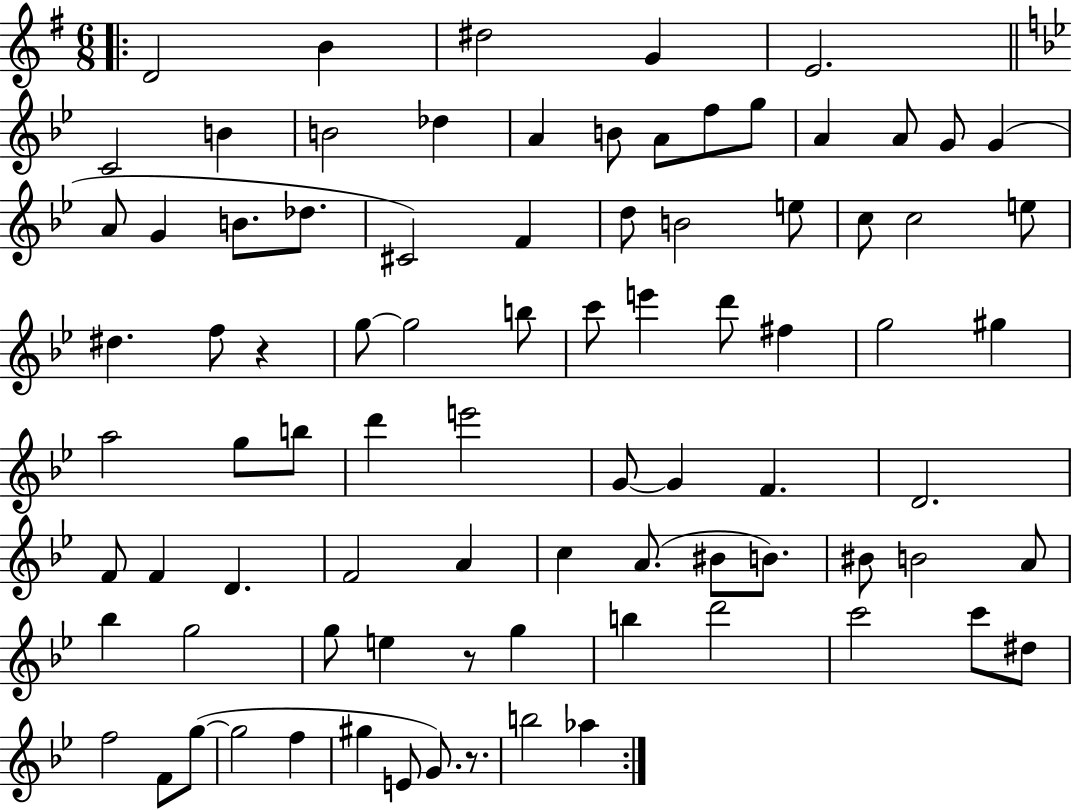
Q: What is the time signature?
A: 6/8